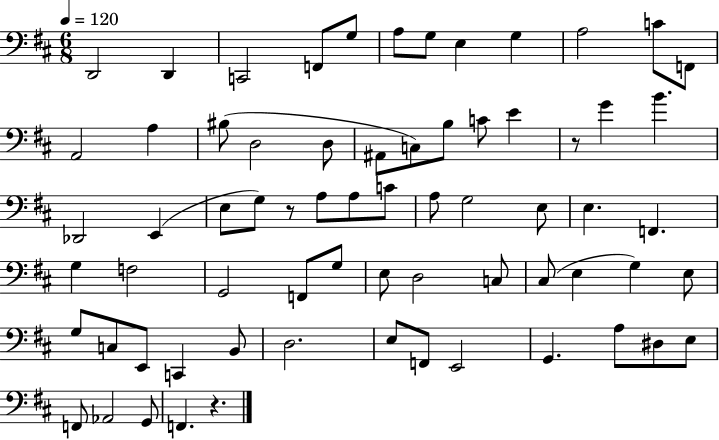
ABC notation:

X:1
T:
M:6/8
L:1/8
Q:1/4=120
K:D clef=bass
D,,4 D,,2 | =C,,4 =F,, G, | A, G, E,2 G,2 | A,4 =C =F,, |
A,,4 A,2 | (^B, D,4 D, | ^A,, =C,) B, =C E2 | z G2 B3 |
_D,,4 (E,,2 | E, G,) z A, A, =C | A, G,4 E, | E,3 =F,,3 |
G,2 =F,4 | G,,4 =F,, G, | E, D,4 =C, | (C, E,2 G,2) E, |
G, =C, E,, =C,,2 B,, | D,6 | E, =F,, E,,4 | G,,3 A, ^D, E, |
=F,, _A,,4 G,, | =F,,3 z3 |]